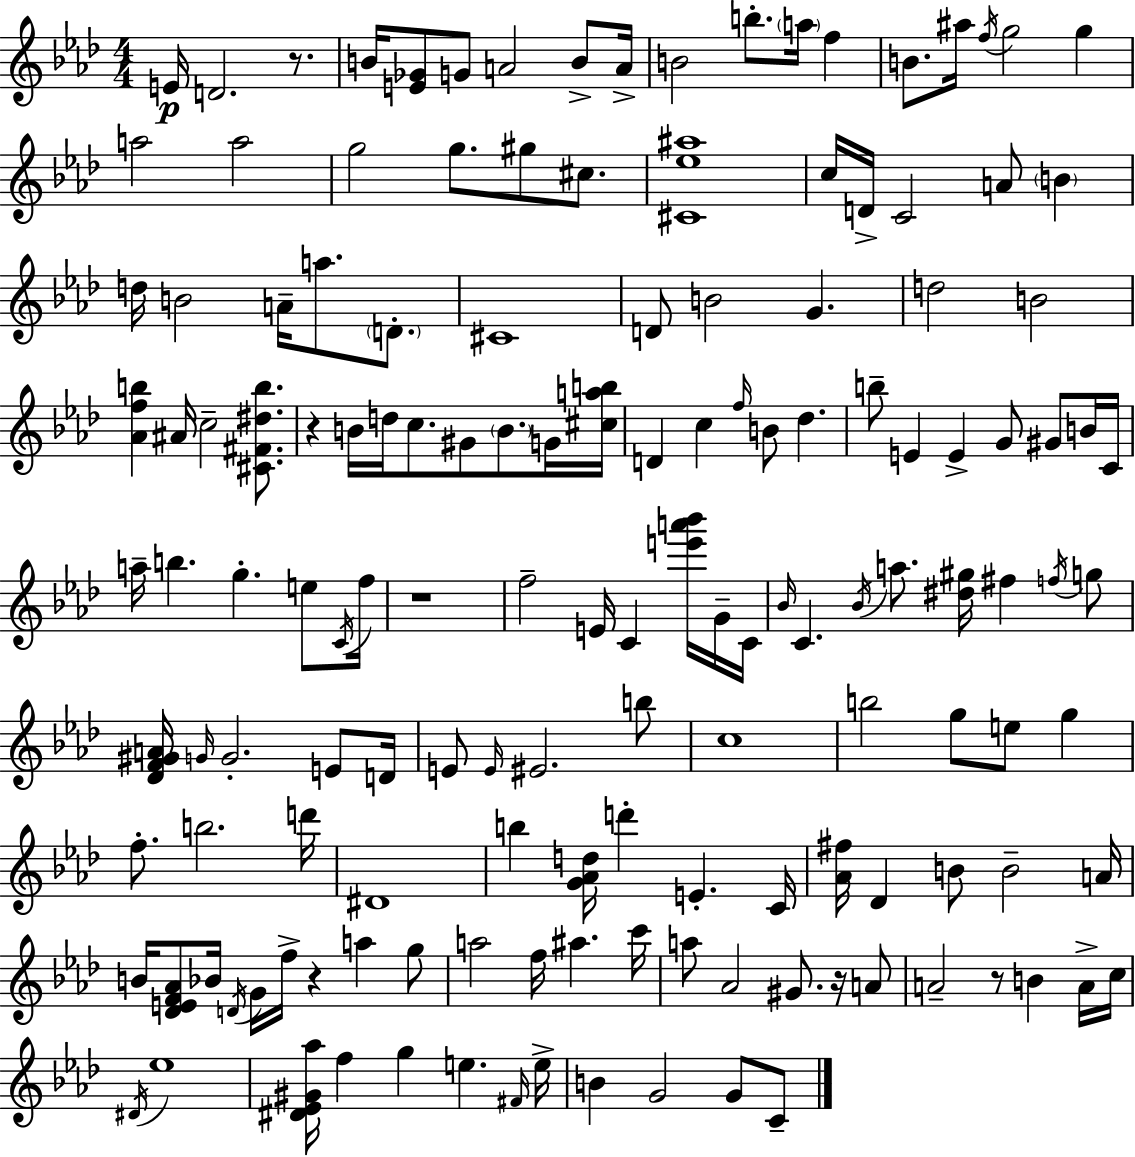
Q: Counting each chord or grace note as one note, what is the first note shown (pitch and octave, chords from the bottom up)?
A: E4